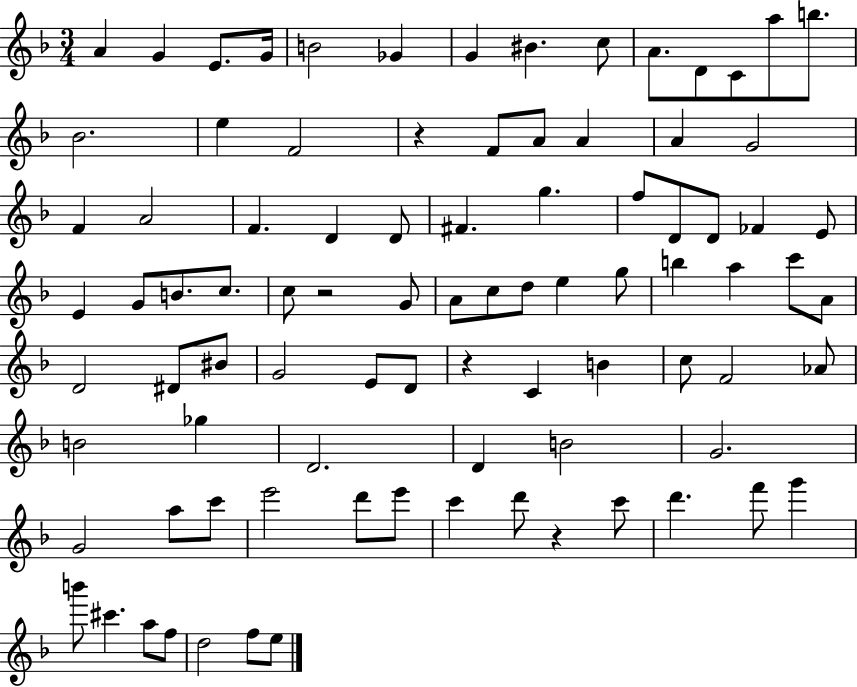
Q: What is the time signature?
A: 3/4